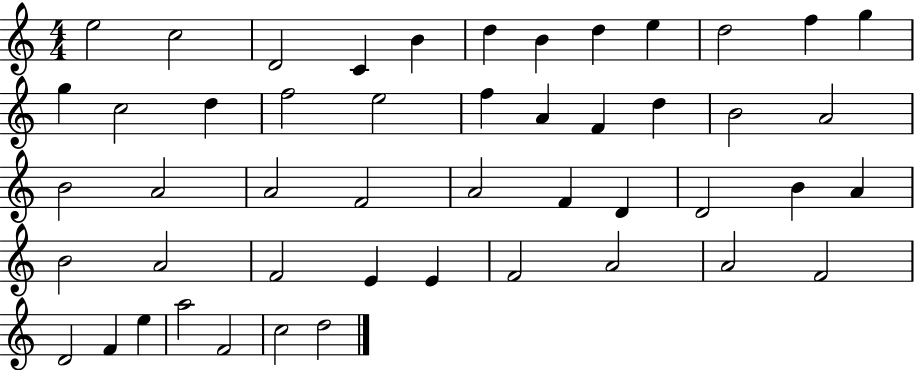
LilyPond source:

{
  \clef treble
  \numericTimeSignature
  \time 4/4
  \key c \major
  e''2 c''2 | d'2 c'4 b'4 | d''4 b'4 d''4 e''4 | d''2 f''4 g''4 | \break g''4 c''2 d''4 | f''2 e''2 | f''4 a'4 f'4 d''4 | b'2 a'2 | \break b'2 a'2 | a'2 f'2 | a'2 f'4 d'4 | d'2 b'4 a'4 | \break b'2 a'2 | f'2 e'4 e'4 | f'2 a'2 | a'2 f'2 | \break d'2 f'4 e''4 | a''2 f'2 | c''2 d''2 | \bar "|."
}